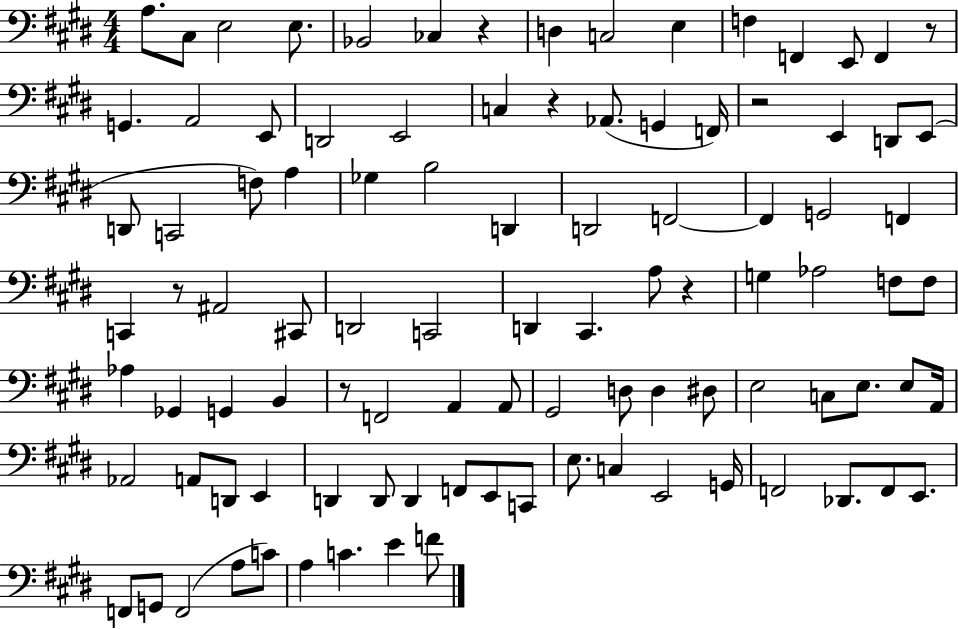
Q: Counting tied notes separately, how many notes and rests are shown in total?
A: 99